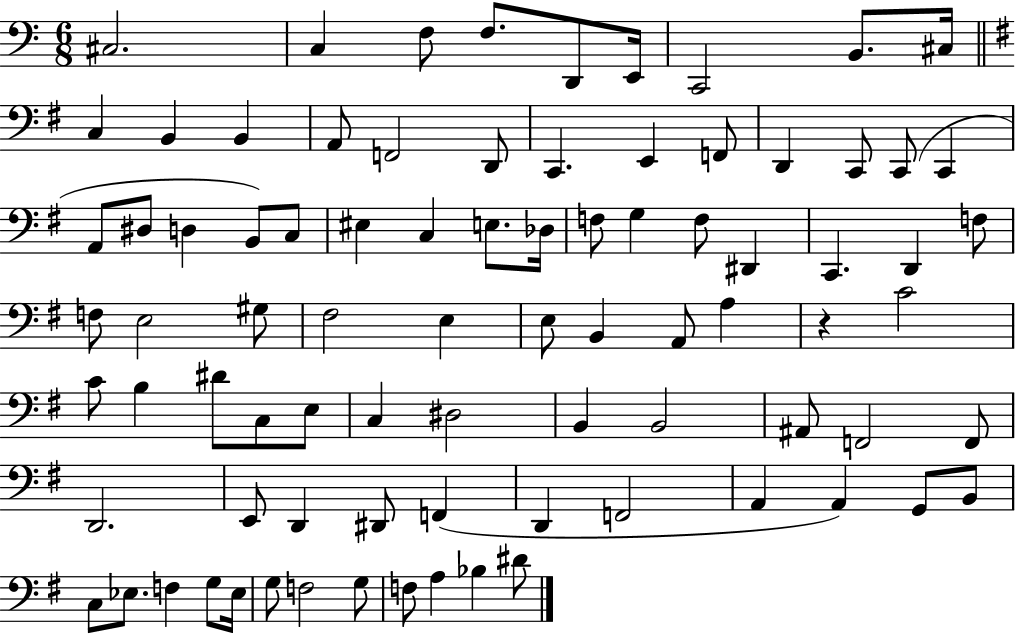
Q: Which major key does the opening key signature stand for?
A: C major